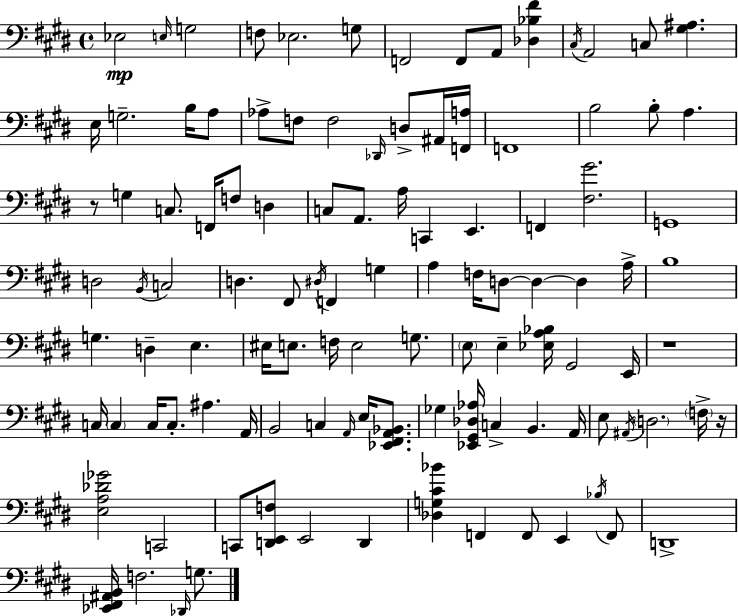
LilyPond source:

{
  \clef bass
  \time 4/4
  \defaultTimeSignature
  \key e \major
  ees2\mp \grace { e16 } g2 | f8 ees2. g8 | f,2 f,8 a,8 <des bes fis'>4 | \acciaccatura { cis16 } a,2 c8 <gis ais>4. | \break e16 g2.-- b16 a8 | aes8-> f8 f2 \grace { des,16 } d8-> ais,16 <f, a>16 | f,1 | b2 b8-. a4. | \break r8 g4 c8. f,16 f8 d4 | c8 a,8. a16 c,4 e,4. | f,4 <fis gis'>2. | g,1 | \break d2 \acciaccatura { b,16 } c2 | d4. fis,8 \acciaccatura { dis16 } f,4 g4 | a4 f16 d8~ d4~ d4 a16-> | b1 | \break g4. d4-- e4. | eis16 e8. f16 e2 g8. | \parenthesize e8 e4-- <ees a bes>16 gis,2 e,16 | r1 | \break c16 \parenthesize c4 c16 c8.-. ais4. a,16 | b,2 c4 \grace { a,16 } e16 <ees, fis, a, bes,>8. | ges4 <ees, gis, des aes>16 c4-> b,4. a,16 | e8 \acciaccatura { ais,16 } \parenthesize d2. \parenthesize f16-> r16 | \break <e a des' ges'>2 c,2 | c,8 <d, e, f>8 e,2 d,4 | <des g cis' bes'>4 f,4 f,8 e,4 \acciaccatura { bes16 } f,8 | d,1-> | \break <ees, fis, ais, b,>16 f2. \grace { des,16 } g8. | \bar "|."
}